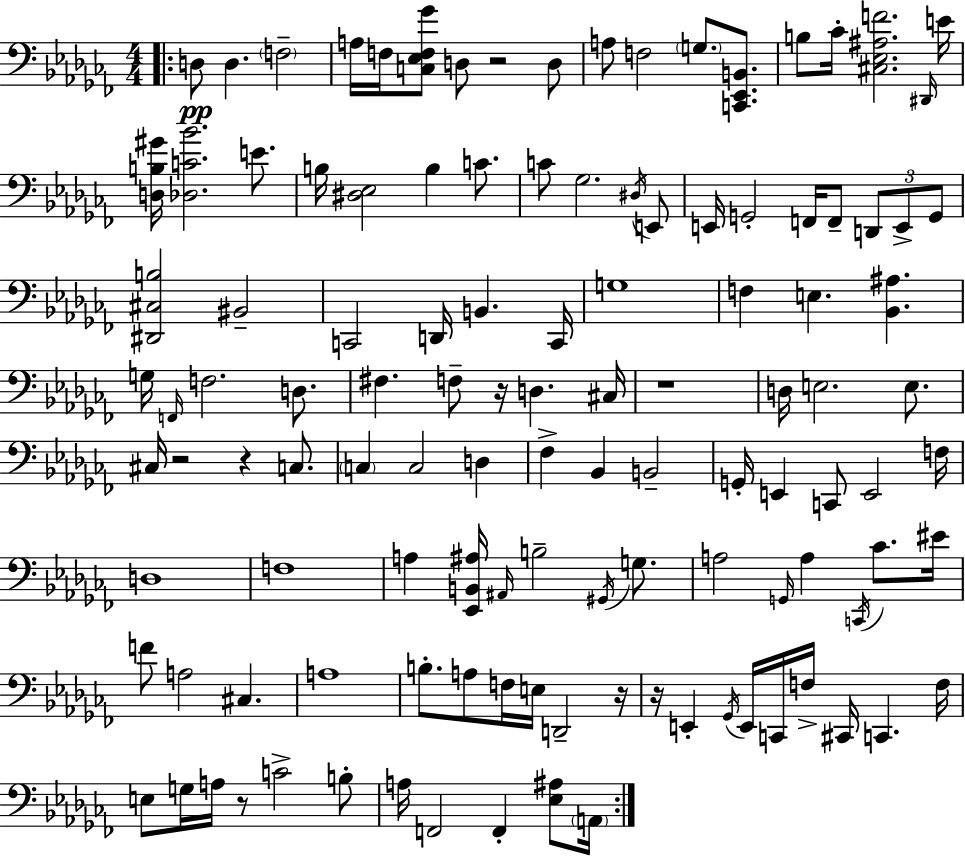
X:1
T:
M:4/4
L:1/8
K:Abm clef=bass
|: !pp!=D, =D,3 !tenuto!=F,4 | =A,/2 =F,/2 [=C,E,=F,G] =D, z4 =D, | =A, =F,4 =G,3/2 [=C,,E,,=B,,]3/2 | =B, .C/2 [^C,E,^A,=F]6 {^D,,/2} =E/2 |
[=D,=B,^G]/2 [_D,=C_B]6 =E3/2 | =B,/2 [^D,E,]4 =B,2 =C3/2 | =C G,6 {/^D,/2} =E,, | =E,,/2 .=G,,4 =F,,/2 !tenuto!=F,, (3=D,, !accent!=E,, =G,, |
[^D,,^C,=B,]4 !tenuto!^B,,4 | =C,,4 =D,,/2 =B,,3 =C,,/2 | =G,8 | =F,2 =E,3 [B,,^A,]3 |
=G,/2 {=F,,/2} =F,6 =D,3/2 | ^F,3 !tenuto!=F, z/2 =D,3 ^C,/2 | z8 | =D,/2 =E,6 =E,3/2 |
^C,/2 z4 z2 =C,3/2 | =C,2 =C,4 =D,2 | !accent!F,2 B,,2 !tenuto!=B,,4 | .=G,,/2 =E,,2 =C,, =E,,4 =F,/2 |
=D,8 | =F,8 | =A,2 [E,,=B,,^A,]/2 {^A,,/2} !tenuto!=B,4 {/^G,,/2} =G,3/2 | =A,4 {=G,,/2} =A,2 {/=C,,/2} _C3/2 ^E/2 |
=F =A,4 ^C,3 | =A,8 | .=B,3/2 =A, =F,/2 =E,/2 !tenuto!=D,,4 z/2 | z/2 .=E,,2 {/G,,/2} =E,,/2 =C,,/2 !accent!=F,/2 ^C,,/2 =C,,3 =F,/2 |
=E, =G,/2 =A,/2 z !accent!=C4 .=B, | =A,/2 =F,,4 .=F,,2 [E,^A,] =A,,/2 :|